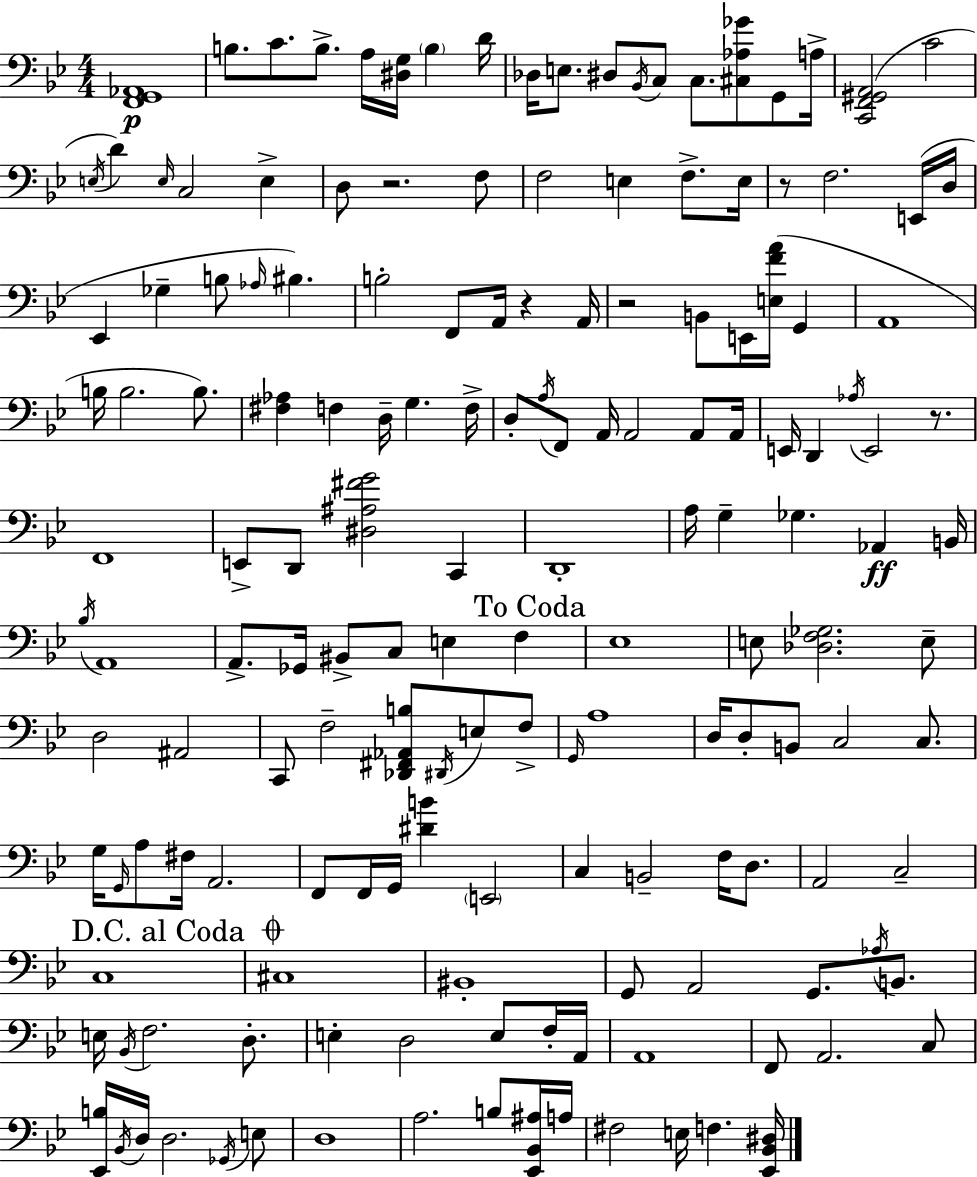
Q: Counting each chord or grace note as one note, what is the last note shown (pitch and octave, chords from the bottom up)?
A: [Eb2,Bb2,D#3]